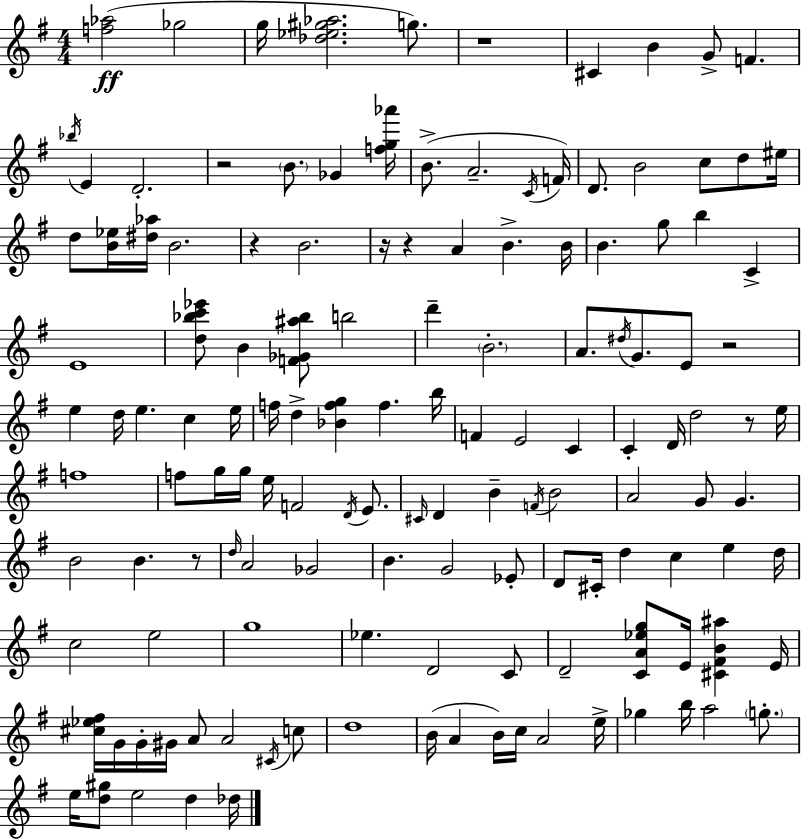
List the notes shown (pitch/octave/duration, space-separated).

[F5,Ab5]/h Gb5/h G5/s [Db5,Eb5,G#5,Ab5]/h. G5/e. R/w C#4/q B4/q G4/e F4/q. {Bb5/s} E4/q D4/h. R/h B4/e. Gb4/q [F5,G5,Ab6]/s B4/e. A4/h. {C4/s} F4/s D4/e. B4/h C5/e D5/e E#5/s D5/e [B4,Eb5]/s [D#5,Ab5]/s B4/h. R/q B4/h. R/s R/q A4/q B4/q. B4/s B4/q. G5/e B5/q C4/q E4/w [D5,Bb5,C6,Eb6]/e B4/q [F4,Gb4,A#5,Bb5]/e B5/h D6/q B4/h. A4/e. {D#5/s} G4/e. E4/e R/h E5/q D5/s E5/q. C5/q E5/s F5/s D5/q [Bb4,F5,G5]/q F5/q. B5/s F4/q E4/h C4/q C4/q D4/s D5/h R/e E5/s F5/w F5/e G5/s G5/s E5/s F4/h {D4/s} E4/e. {C#4/s} D4/q B4/q {F4/s} B4/h A4/h G4/e G4/q. B4/h B4/q. R/e {D5/s} A4/h Gb4/h B4/q. G4/h Eb4/e D4/e C#4/s D5/q C5/q E5/q D5/s C5/h E5/h G5/w Eb5/q. D4/h C4/e D4/h [C4,A4,Eb5,G5]/e E4/s [C#4,F#4,B4,A#5]/q E4/s [C#5,Eb5,F#5]/s G4/s G4/s G#4/s A4/e A4/h {C#4/s} C5/e D5/w B4/s A4/q B4/s C5/s A4/h E5/s Gb5/q B5/s A5/h G5/e. E5/s [D5,G#5]/e E5/h D5/q Db5/s